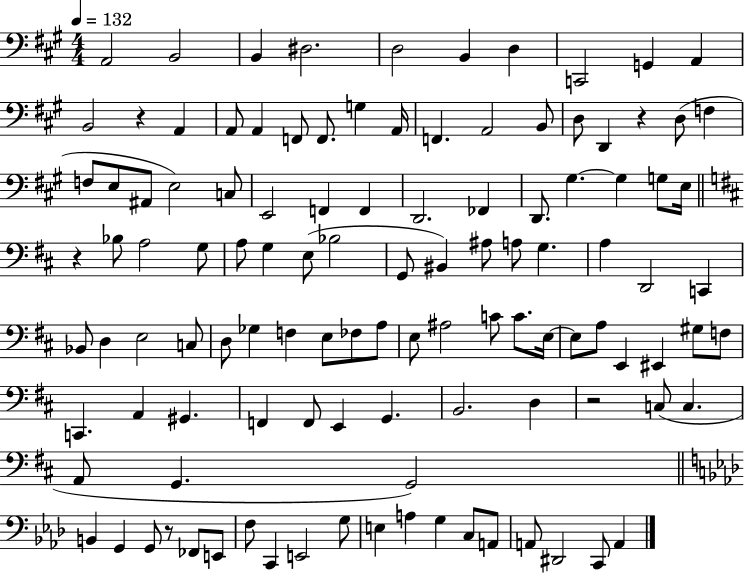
A2/h B2/h B2/q D#3/h. D3/h B2/q D3/q C2/h G2/q A2/q B2/h R/q A2/q A2/e A2/q F2/e F2/e. G3/q A2/s F2/q. A2/h B2/e D3/e D2/q R/q D3/e F3/q F3/e E3/e A#2/e E3/h C3/e E2/h F2/q F2/q D2/h. Fb2/q D2/e. G#3/q. G#3/q G3/e E3/s R/q Bb3/e A3/h G3/e A3/e G3/q E3/e Bb3/h G2/e B#2/q A#3/e A3/e G3/q. A3/q D2/h C2/q Bb2/e D3/q E3/h C3/e D3/e Gb3/q F3/q E3/e Fb3/e A3/e E3/e A#3/h C4/e C4/e. E3/s E3/e A3/e E2/q E#2/q G#3/e F3/e C2/q. A2/q G#2/q. F2/q F2/e E2/q G2/q. B2/h. D3/q R/h C3/e C3/q. A2/e G2/q. G2/h B2/q G2/q G2/e R/e Fb2/e E2/e F3/e C2/q E2/h G3/e E3/q A3/q G3/q C3/e A2/e A2/e D#2/h C2/e A2/q